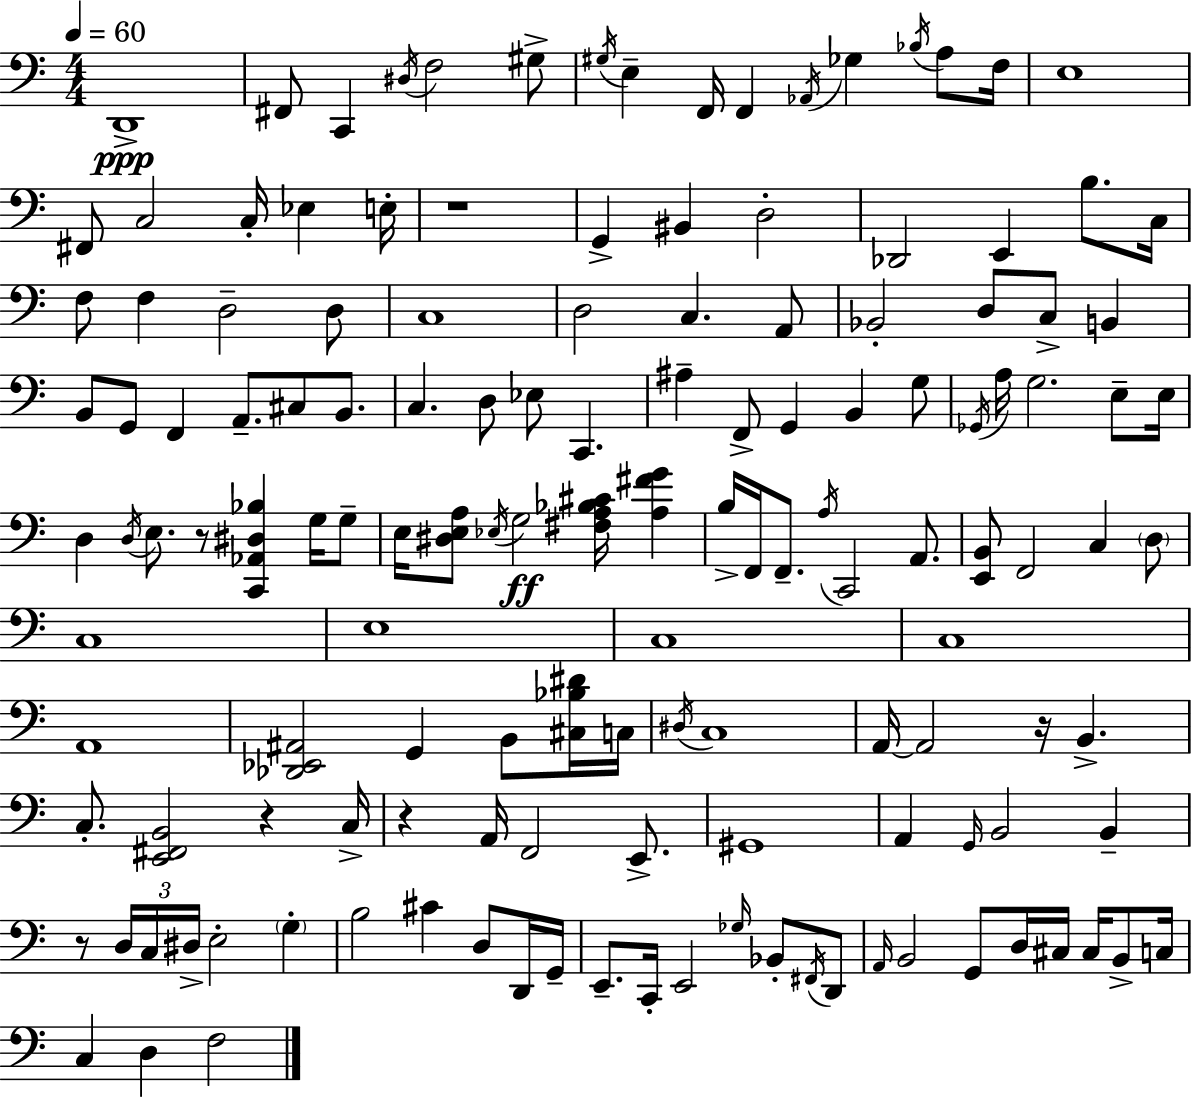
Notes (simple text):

D2/w F#2/e C2/q {D#3/s} F3/h G#3/e {G#3/s} E3/q F2/s F2/q {Ab2/s} Gb3/q {Bb3/s} A3/e F3/s E3/w F#2/e C3/h C3/s Eb3/q E3/s R/w G2/q B#2/q D3/h Db2/h E2/q B3/e. C3/s F3/e F3/q D3/h D3/e C3/w D3/h C3/q. A2/e Bb2/h D3/e C3/e B2/q B2/e G2/e F2/q A2/e. C#3/e B2/e. C3/q. D3/e Eb3/e C2/q. A#3/q F2/e G2/q B2/q G3/e {Gb2/s} A3/s G3/h. E3/e E3/s D3/q {D3/s} E3/e. R/e [C2,Ab2,D#3,Bb3]/q G3/s G3/e E3/s [D#3,E3,A3]/e {Eb3/s} G3/h [F#3,A3,Bb3,C#4]/s [A3,F#4,G4]/q B3/s F2/s F2/e. {A3/s} C2/h A2/e. [E2,B2]/e F2/h C3/q D3/e C3/w E3/w C3/w C3/w A2/w [Db2,Eb2,A#2]/h G2/q B2/e [C#3,Bb3,D#4]/s C3/s {D#3/s} C3/w A2/s A2/h R/s B2/q. C3/e. [E2,F#2,B2]/h R/q C3/s R/q A2/s F2/h E2/e. G#2/w A2/q {G2/s} B2/h B2/q R/e 3(D3/s C3/s D#3/s) E3/h G3/q B3/h C#4/q D3/e D2/s G2/s E2/e. C2/s E2/h {Gb3/s} Bb2/e {F#2/s} D2/e {A2/s} B2/h G2/e D3/s C#3/s C#3/s B2/e C3/s C3/q D3/q F3/h